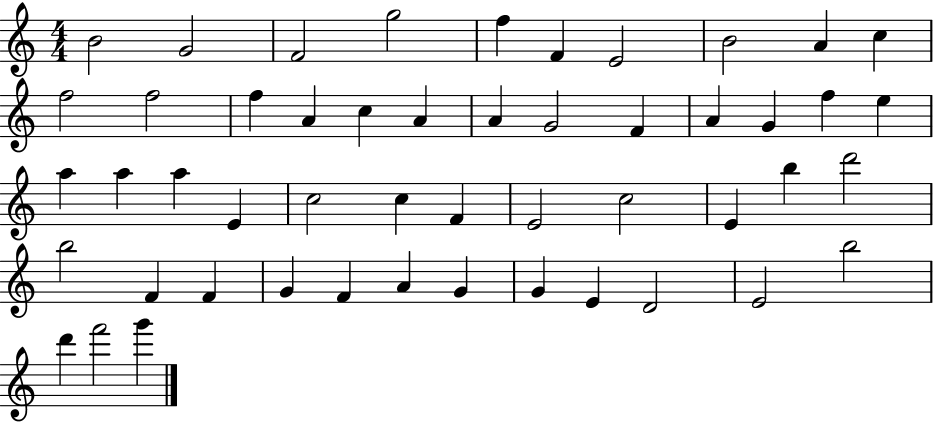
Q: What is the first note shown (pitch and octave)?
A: B4